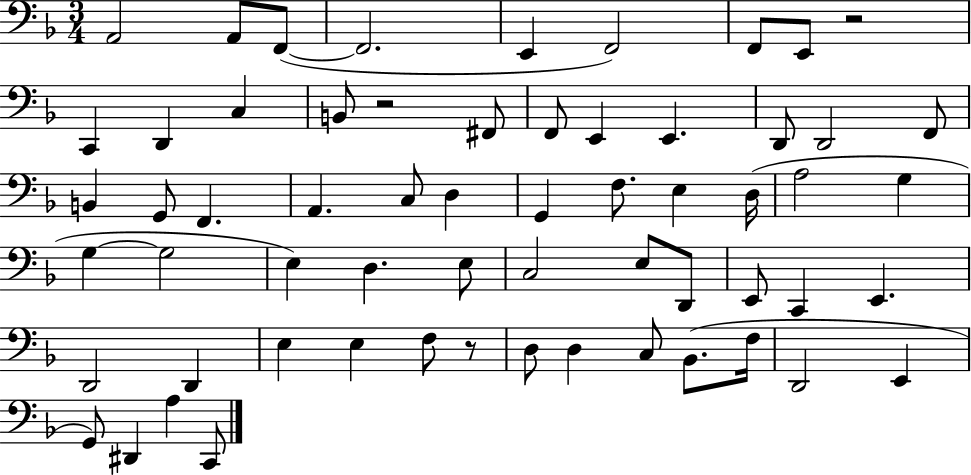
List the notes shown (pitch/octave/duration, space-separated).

A2/h A2/e F2/e F2/h. E2/q F2/h F2/e E2/e R/h C2/q D2/q C3/q B2/e R/h F#2/e F2/e E2/q E2/q. D2/e D2/h F2/e B2/q G2/e F2/q. A2/q. C3/e D3/q G2/q F3/e. E3/q D3/s A3/h G3/q G3/q G3/h E3/q D3/q. E3/e C3/h E3/e D2/e E2/e C2/q E2/q. D2/h D2/q E3/q E3/q F3/e R/e D3/e D3/q C3/e Bb2/e. F3/s D2/h E2/q G2/e D#2/q A3/q C2/e